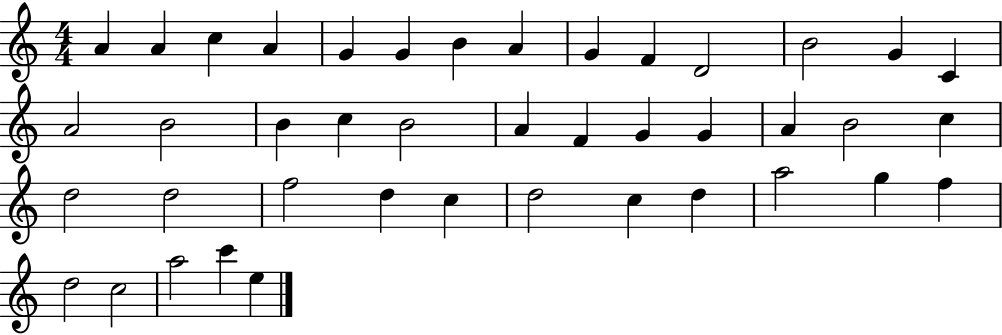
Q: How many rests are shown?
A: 0